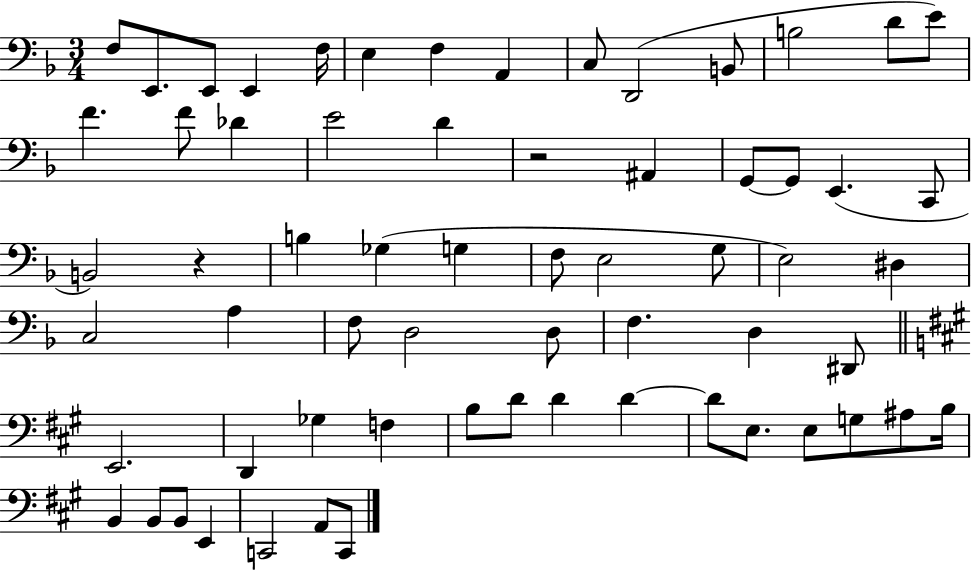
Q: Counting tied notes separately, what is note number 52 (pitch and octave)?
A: E3